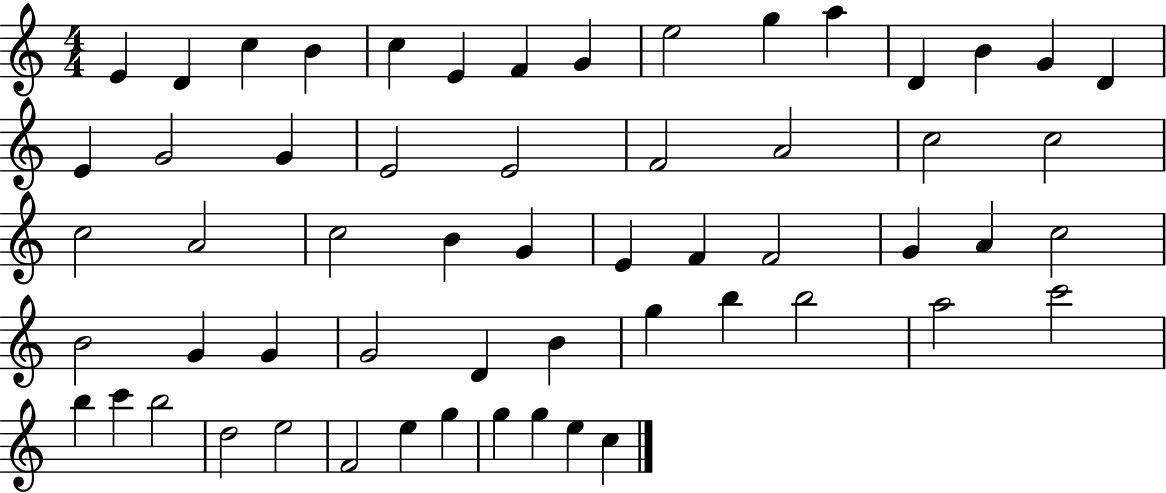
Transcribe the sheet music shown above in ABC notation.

X:1
T:
M:4/4
L:1/8
K:C
E2 D2 c2 B2 | c2 E2 F2 G2 | e4 g2 a2 | D2 B2 G2 D2 |
E2 G4 G2 | E4 E4 | F4 A4 | c4 c4 |
c4 A4 | c4 B2 G2 | E2 F2 F4 | G2 A2 c4 |
B4 G2 G2 | G4 D2 B2 | g2 b2 b4 | a4 c'4 |
b2 c'2 b4 | d4 e4 | F4 e2 g2 | g2 g2 e2 c2 |]